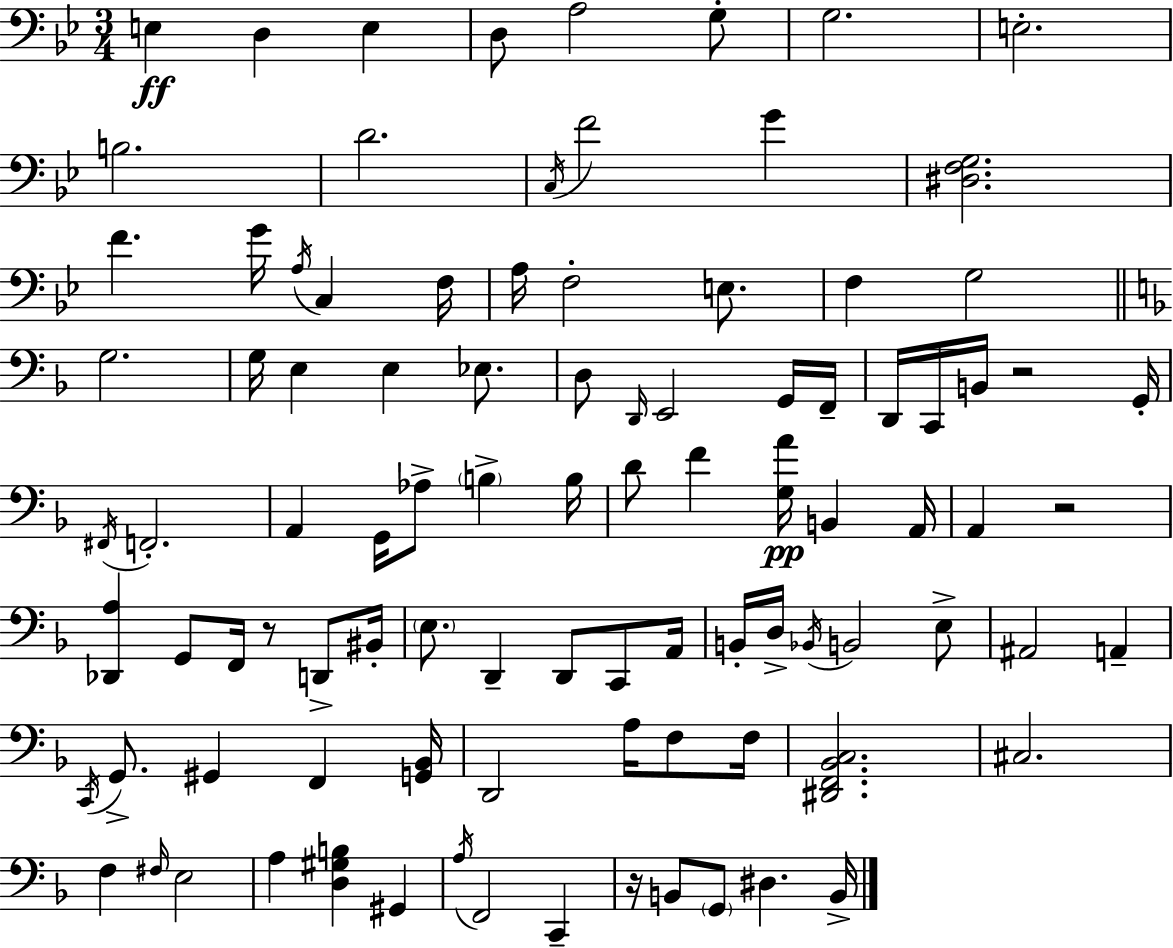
E3/q D3/q E3/q D3/e A3/h G3/e G3/h. E3/h. B3/h. D4/h. {C3/s} F4/h G4/q [D#3,F3,G3]/h. F4/q. G4/s {A3/s} C3/q F3/s A3/s F3/h E3/e. F3/q G3/h G3/h. G3/s E3/q E3/q Eb3/e. D3/e {D2/s} E2/h G2/s F2/s D2/s C2/s B2/s R/h G2/s {F#2/s} F2/h. A2/q G2/s Ab3/e B3/q B3/s D4/e F4/q [G3,A4]/s B2/q A2/s A2/q R/h [Db2,A3]/q G2/e F2/s R/e D2/e B#2/s E3/e. D2/q D2/e C2/e A2/s B2/s D3/s {Bb2/s} B2/h E3/e A#2/h A2/q {C2/s} G2/e. G#2/q F2/q [G2,Bb2]/s D2/h A3/s F3/e F3/s [D#2,F2,Bb2,C3]/h. C#3/h. F3/q {F#3/s} E3/h A3/q [D3,G#3,B3]/q G#2/q {A3/s} F2/h C2/q R/s B2/e G2/e D#3/q. B2/s